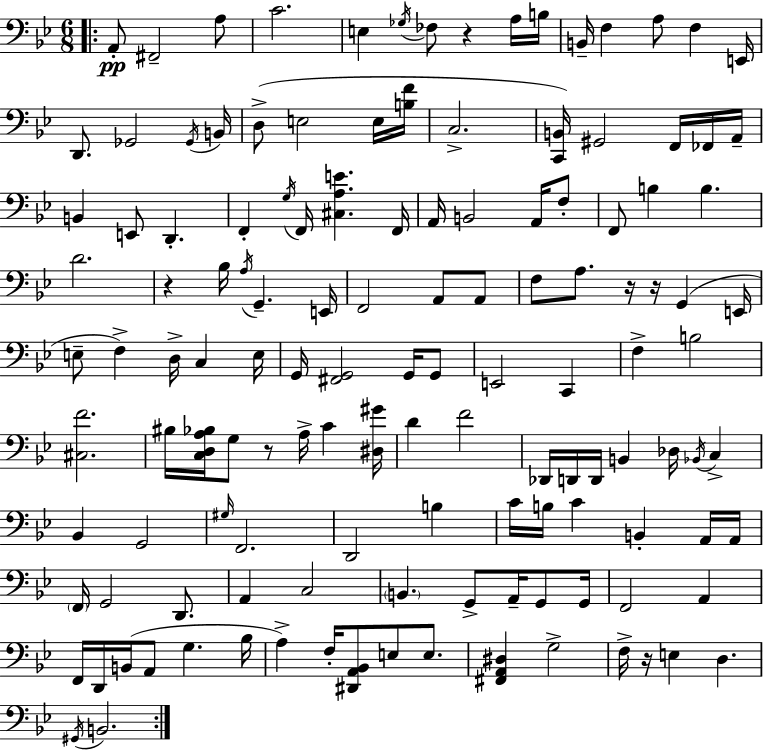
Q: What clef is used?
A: bass